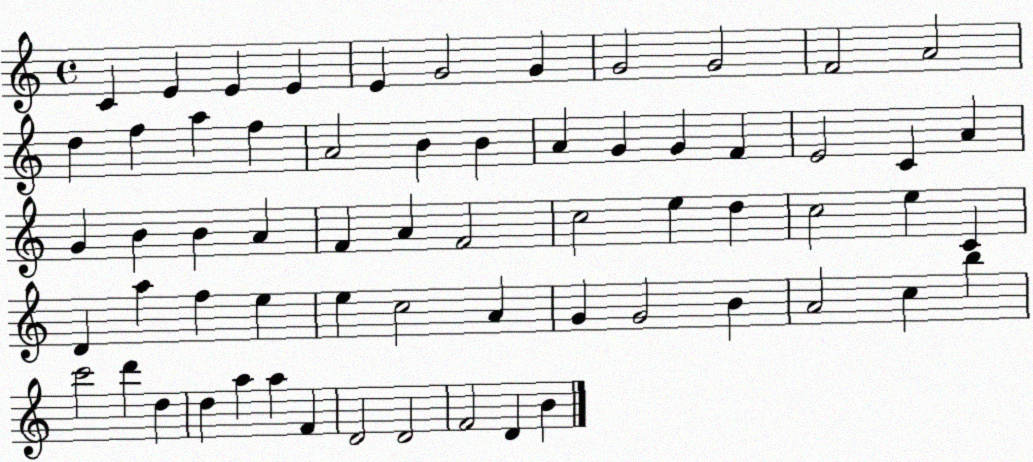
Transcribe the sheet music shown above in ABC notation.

X:1
T:
M:C
L:1/8
K:C
C2 E2 E2 E2 | E2 G4 G2 | G4 G4 | F4 A4 |
d2 f2 a2 f2 | A4 B2 B2 | A2 G2 G2 F2 | E4 C2 A2 |
G2 B2 B2 A2 | F2 A2 F4 | c4 e2 d2 | c4 e2 C2 |
D2 a2 f2 e2 | e2 c4 A2 | G2 G4 B2 | A4 c2 b2 |
c'4 d'2 d2 | d2 a2 a2 F2 | D4 D4 | F4 D2 B2 |]